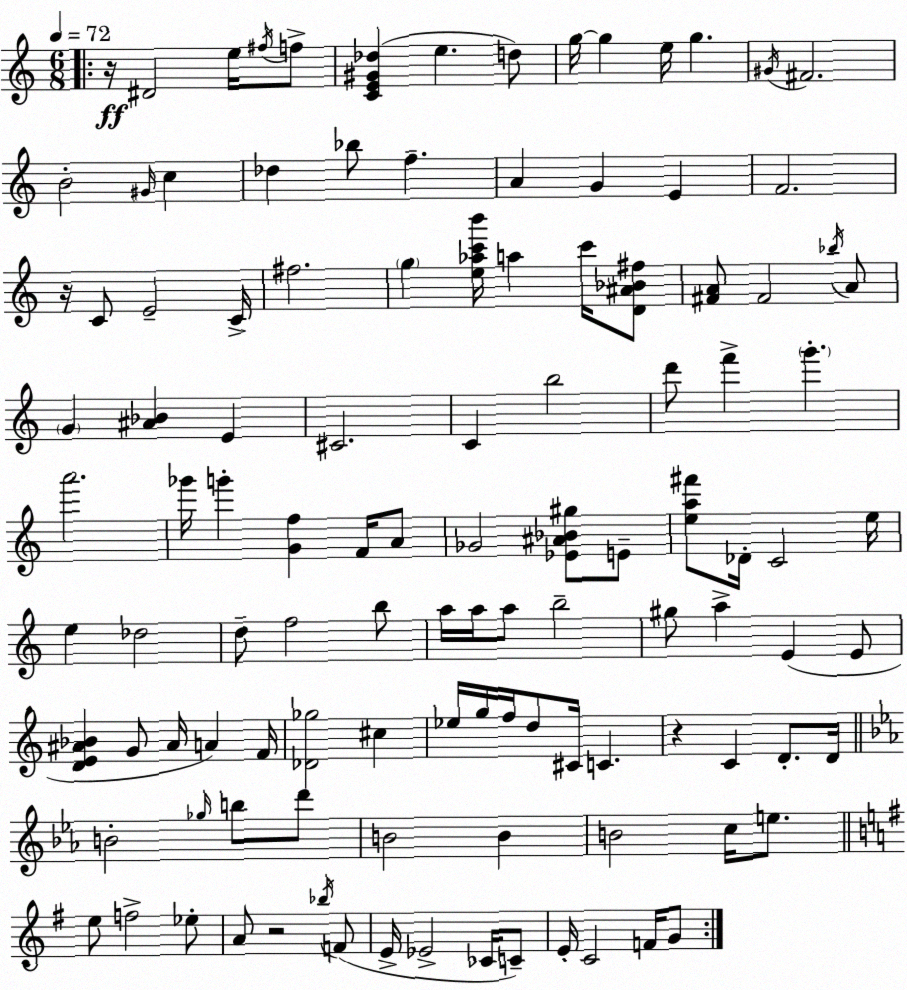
X:1
T:
M:6/8
L:1/8
Q:1/4=72
K:C
|: !ff!z/2 ^D4 e/2 {/^f/2} !accent!=f | ([CE^G_d]2 e3 =d) | g/2- g2 e/2 g3 | {/^G/2} ^F6 |
.B4 {^G/2} c2 | _d2 _b !tenuto!f3 | A2 G2 E2 | F6 |
z/2 C !tenuto!E4 !accent!C/2 | ^f6 | g2 [e_ac'b']/2 =a2 c'/2 [D^A_B^f] | [^FA] ^F4 {/_b/2} A |
G2 [^A_B]2 E2 | ^C6 | C2 b4 | d' !accent!f'2 .g'3 |
a'6 | _g'/2 .=g'2 [=Gf]2 F/2 A | _G4 [_E^A_B^g] !tenuto!=E | [ea^f'] ._D/2 C4 e/2 |
e2 _d4 | !tenuto!d f4 b | a/2 a/2 a !tenuto!b4 | ^g !accent!a2 (E2 E |
[DE^A_B]2 G ^A/2 =A2) F/2 | [_D_g]4 ^c2 | _e/2 g/2 f/2 d ^C/2 =C3 | z2 C2 .D3/2 D/2 ||
K:Eb
.=B4 {_g/2} =b d' | =B4 =B2 | =B4 c/2 =e3/2 ||
K:Em
e !accent!=f4 ._e | A z4 {/_b/2} (=F | !accent!E/2 !accent!_E4 _C/2 !tenuto!=C) | .E/2 C4 =F/2 G :|